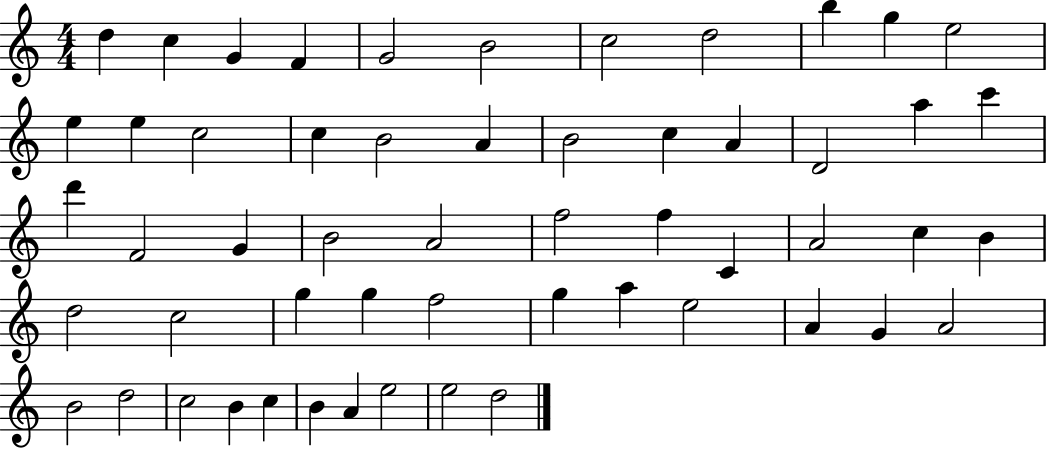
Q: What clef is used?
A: treble